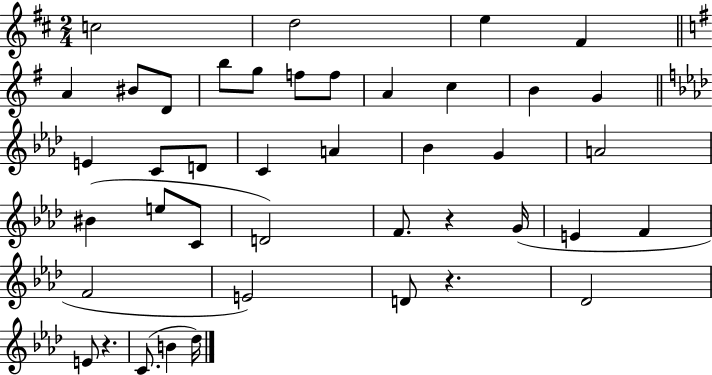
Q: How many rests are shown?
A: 3